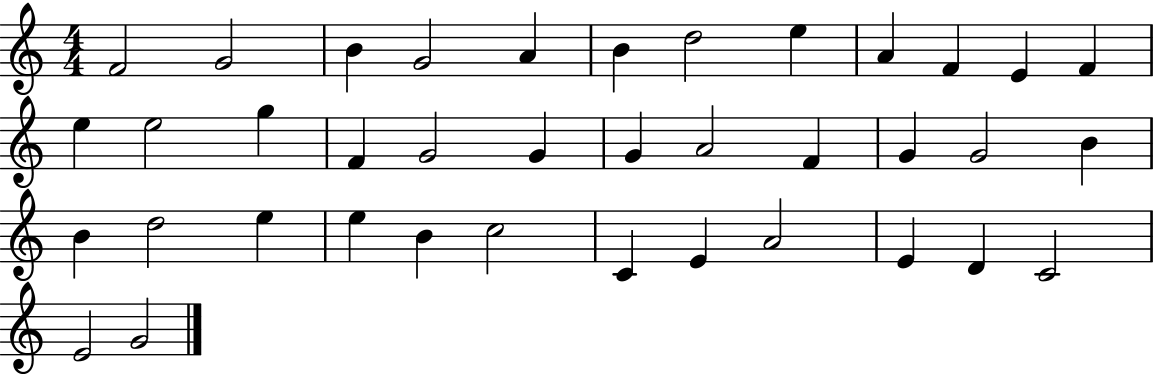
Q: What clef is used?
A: treble